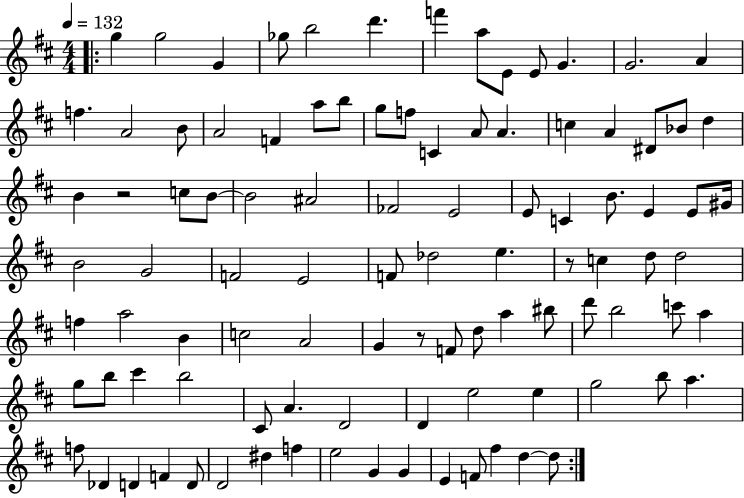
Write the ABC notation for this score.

X:1
T:
M:4/4
L:1/8
Q:1/4=132
K:D
|: g2 g4 G2 | _g b4 d'3 | =f'2 a E E G3 | G6 A2 |
=f3 A4 B | A4 =F2 a b | g =f =C2 A A3 | =c2 A2 ^D _B =d2 |
B2 z4 =c B- | B4 ^A4 | _F4 E4 | E =C2 B3/2 E2 E ^G/2 |
B4 G4 | =F4 E4 | =F _d4 e3 | z =c2 d d4 |
=f2 a4 B2 | =c4 A4 | G2 z =F d a2 ^b | d' b4 =c' a2 |
g b c'2 b4 | C A3 D4 | D2 e4 e2 | g4 b a3 |
=f _D2 =D2 =F2 =D | D4 ^d2 =f2 | e4 G2 G2 | E2 =F ^f2 d2- d :|